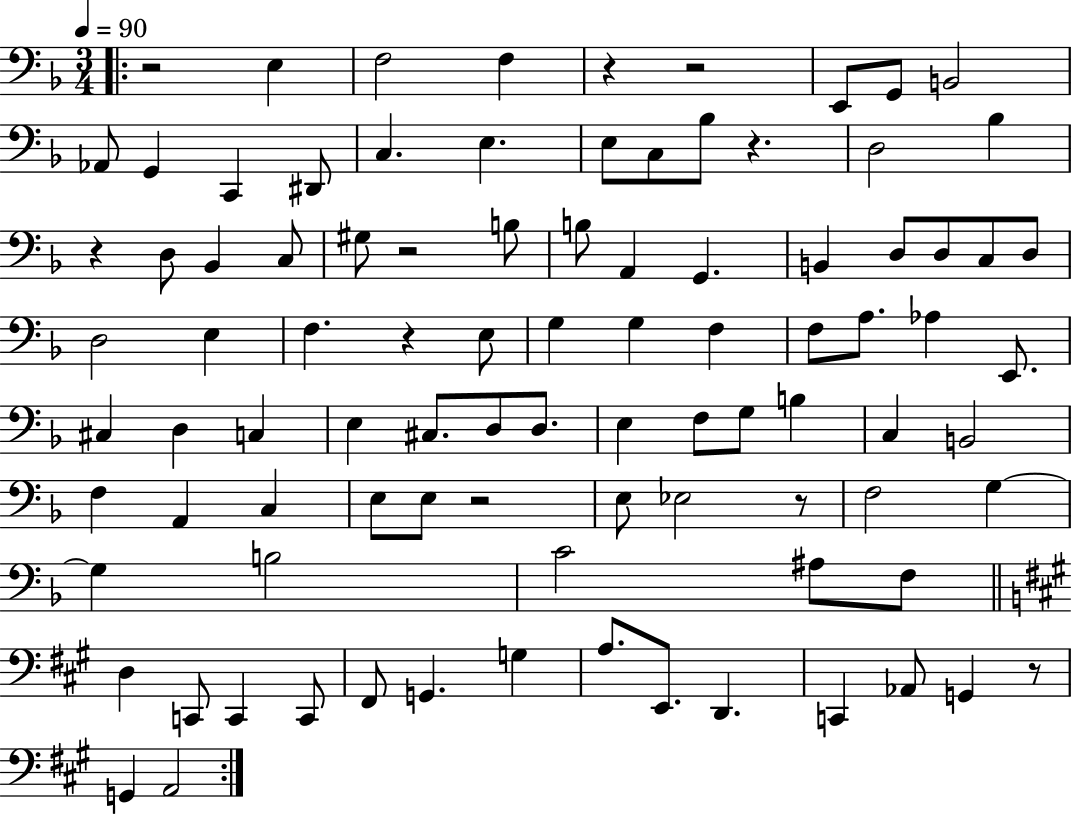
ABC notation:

X:1
T:
M:3/4
L:1/8
Q:1/4=90
K:F clef=bass
|: z4 E,2 | F,4 F,2 | z2 z4 | E,, G,, =B,,4 |
_A,, G,,2 C,,2 ^D,, | C,3 E,3 | E, C, B, z3 | D,4 B,2 |
z2 D, B,,2 C, | ^G, z4 =B, | =B, A,,2 G,,3 | =B,,2 D, D, C, D, |
D,4 E,2 | F,3 z2 E, | G,2 G,2 F,2 | F, A,3/2 _A,2 E,,3/2 |
^C,2 D,2 =C,2 | E,2 ^C,3/2 D, D,3/2 | E,2 F, G, =B,2 | C,2 =B,,4 |
F,2 A,,2 C,2 | E, E, z4 | E, _E,4 z | F,4 G,2- |
G,2 =B,4 | C4 ^A, F, ||
K:A clef=bass
D,2 =C,, =C,,2 =C,, | F,, =G,,3 =G,2 | A,3/2 E,,3/2 D,,3 | =C,,2 _A,, =G,,2 z |
=G,,2 A,,4 :|